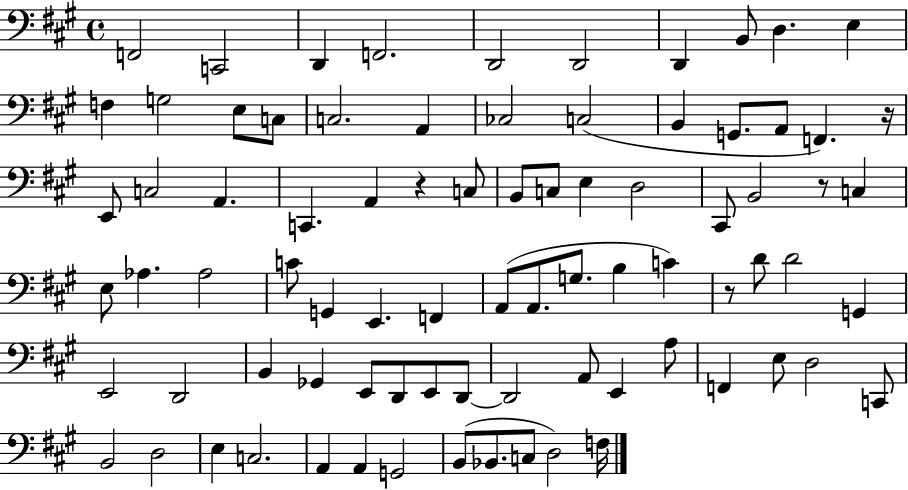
{
  \clef bass
  \time 4/4
  \defaultTimeSignature
  \key a \major
  f,2 c,2 | d,4 f,2. | d,2 d,2 | d,4 b,8 d4. e4 | \break f4 g2 e8 c8 | c2. a,4 | ces2 c2( | b,4 g,8. a,8 f,4.) r16 | \break e,8 c2 a,4. | c,4. a,4 r4 c8 | b,8 c8 e4 d2 | cis,8 b,2 r8 c4 | \break e8 aes4. aes2 | c'8 g,4 e,4. f,4 | a,8( a,8. g8. b4 c'4) | r8 d'8 d'2 g,4 | \break e,2 d,2 | b,4 ges,4 e,8 d,8 e,8 d,8~ | d,2 a,8 e,4 a8 | f,4 e8 d2 c,8 | \break b,2 d2 | e4 c2. | a,4 a,4 g,2 | b,8( bes,8. c8 d2) f16 | \break \bar "|."
}